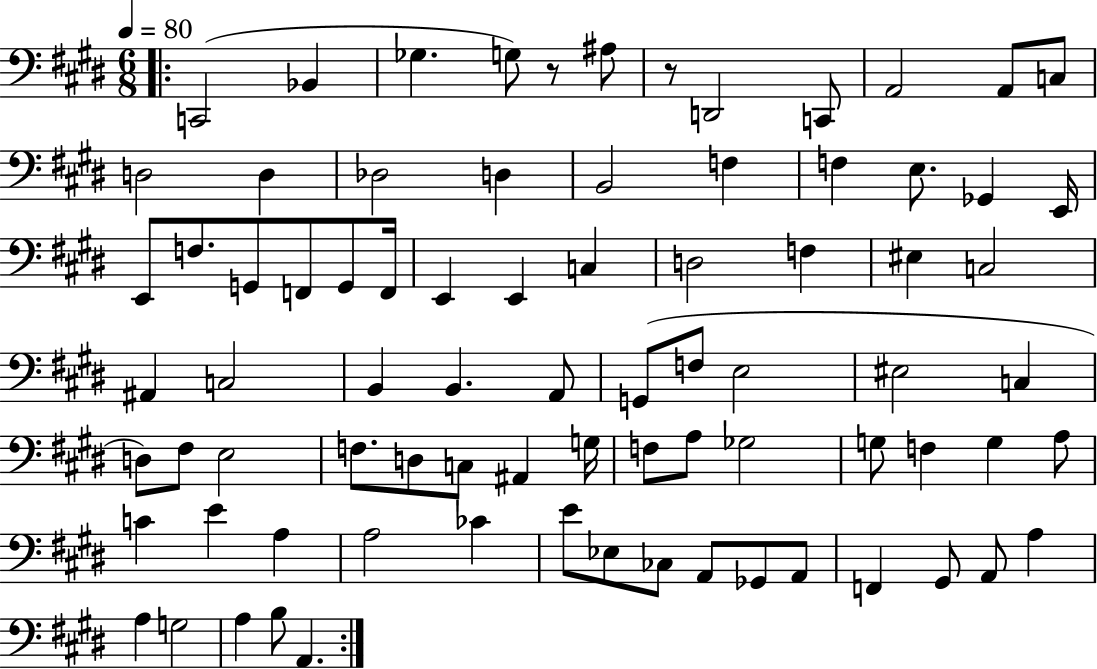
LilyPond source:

{
  \clef bass
  \numericTimeSignature
  \time 6/8
  \key e \major
  \tempo 4 = 80
  \repeat volta 2 { \bar ".|:" c,2( bes,4 | ges4. g8) r8 ais8 | r8 d,2 c,8 | a,2 a,8 c8 | \break d2 d4 | des2 d4 | b,2 f4 | f4 e8. ges,4 e,16 | \break e,8 f8. g,8 f,8 g,8 f,16 | e,4 e,4 c4 | d2 f4 | eis4 c2 | \break ais,4 c2 | b,4 b,4. a,8 | g,8( f8 e2 | eis2 c4 | \break d8) fis8 e2 | f8. d8 c8 ais,4 g16 | f8 a8 ges2 | g8 f4 g4 a8 | \break c'4 e'4 a4 | a2 ces'4 | e'8 ees8 ces8 a,8 ges,8 a,8 | f,4 gis,8 a,8 a4 | \break a4 g2 | a4 b8 a,4. | }
}